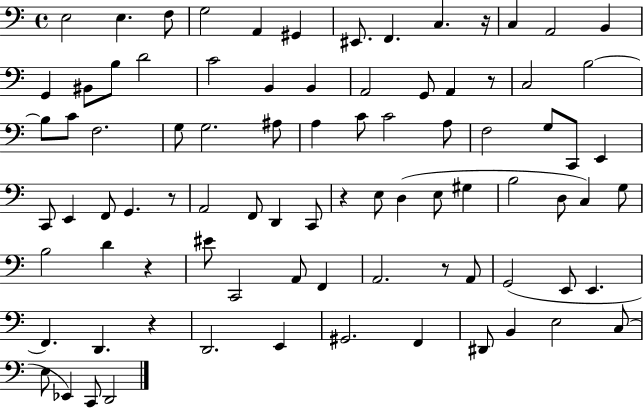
E3/h E3/q. F3/e G3/h A2/q G#2/q E#2/e. F2/q. C3/q. R/s C3/q A2/h B2/q G2/q B#2/e B3/e D4/h C4/h B2/q B2/q A2/h G2/e A2/q R/e C3/h B3/h B3/e C4/e F3/h. G3/e G3/h. A#3/e A3/q C4/e C4/h A3/e F3/h G3/e C2/e E2/q C2/e E2/q F2/e G2/q. R/e A2/h F2/e D2/q C2/e R/q E3/e D3/q E3/e G#3/q B3/h D3/e C3/q G3/e B3/h D4/q R/q E#4/e C2/h A2/e F2/q A2/h. R/e A2/e G2/h E2/e E2/q. F2/q. D2/q. R/q D2/h. E2/q G#2/h. F2/q D#2/e B2/q E3/h C3/e E3/e Eb2/q C2/e D2/h